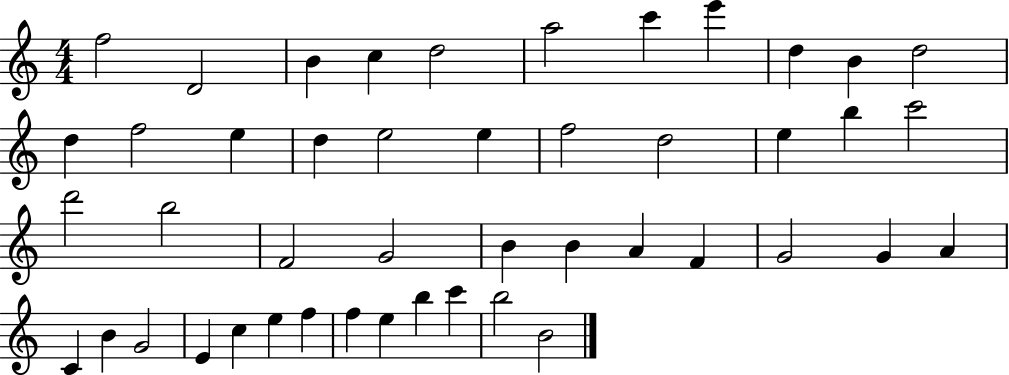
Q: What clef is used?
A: treble